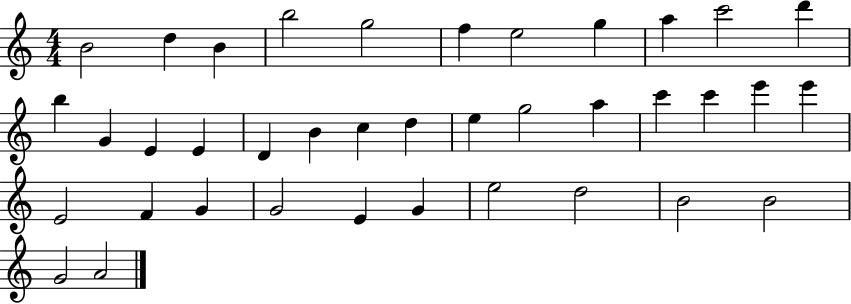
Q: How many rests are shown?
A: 0